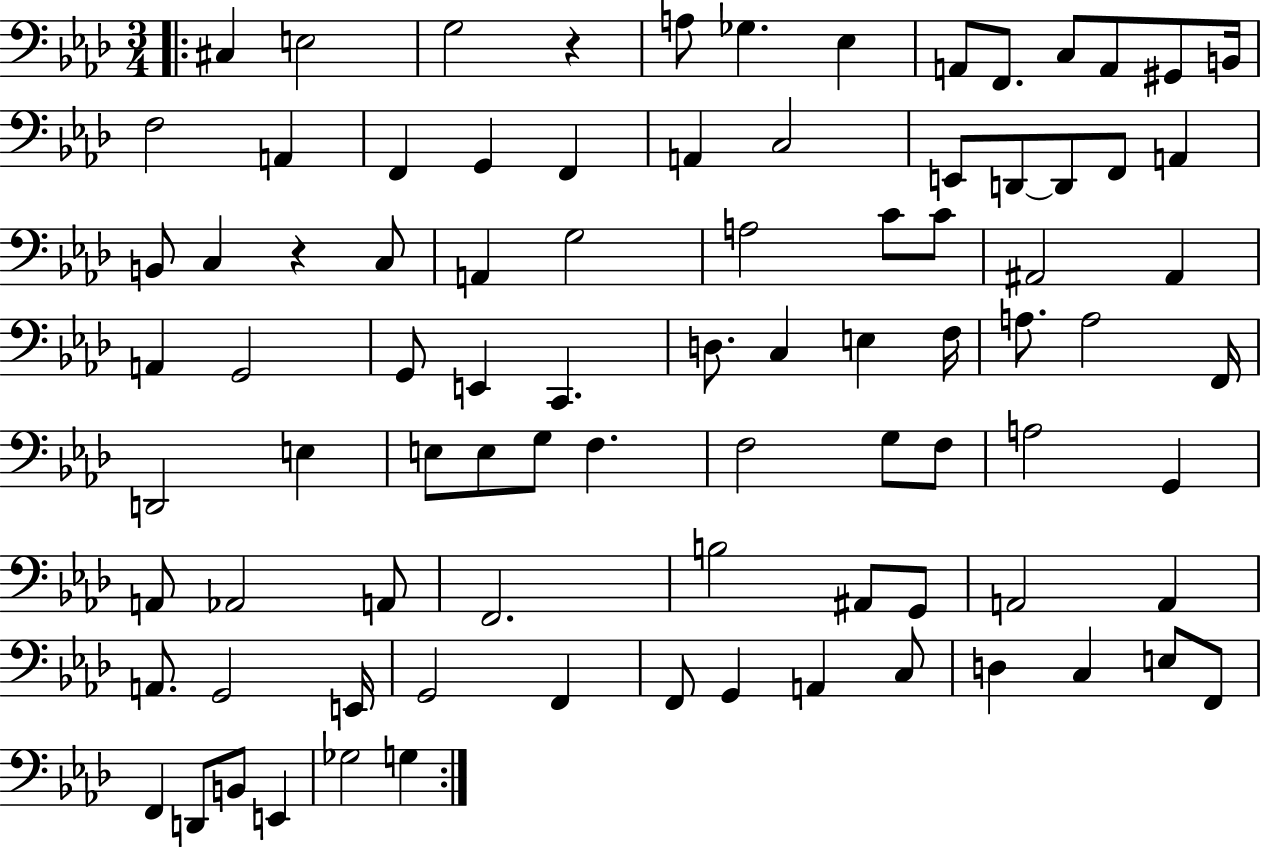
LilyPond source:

{
  \clef bass
  \numericTimeSignature
  \time 3/4
  \key aes \major
  \repeat volta 2 { \bar ".|:" cis4 e2 | g2 r4 | a8 ges4. ees4 | a,8 f,8. c8 a,8 gis,8 b,16 | \break f2 a,4 | f,4 g,4 f,4 | a,4 c2 | e,8 d,8~ d,8 f,8 a,4 | \break b,8 c4 r4 c8 | a,4 g2 | a2 c'8 c'8 | ais,2 ais,4 | \break a,4 g,2 | g,8 e,4 c,4. | d8. c4 e4 f16 | a8. a2 f,16 | \break d,2 e4 | e8 e8 g8 f4. | f2 g8 f8 | a2 g,4 | \break a,8 aes,2 a,8 | f,2. | b2 ais,8 g,8 | a,2 a,4 | \break a,8. g,2 e,16 | g,2 f,4 | f,8 g,4 a,4 c8 | d4 c4 e8 f,8 | \break f,4 d,8 b,8 e,4 | ges2 g4 | }
}